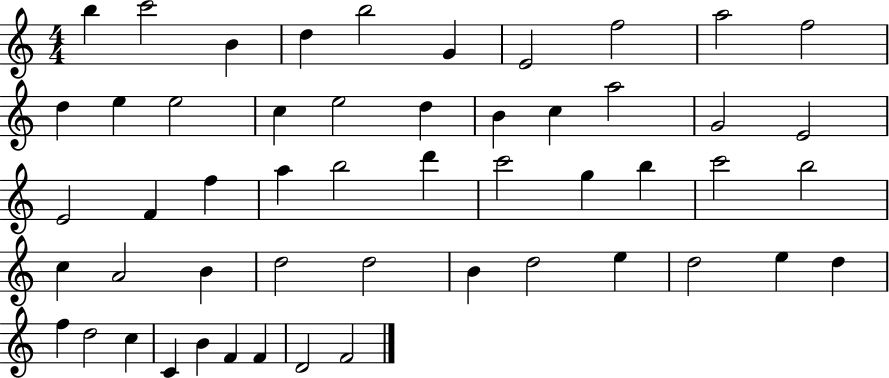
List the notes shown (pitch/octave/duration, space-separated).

B5/q C6/h B4/q D5/q B5/h G4/q E4/h F5/h A5/h F5/h D5/q E5/q E5/h C5/q E5/h D5/q B4/q C5/q A5/h G4/h E4/h E4/h F4/q F5/q A5/q B5/h D6/q C6/h G5/q B5/q C6/h B5/h C5/q A4/h B4/q D5/h D5/h B4/q D5/h E5/q D5/h E5/q D5/q F5/q D5/h C5/q C4/q B4/q F4/q F4/q D4/h F4/h